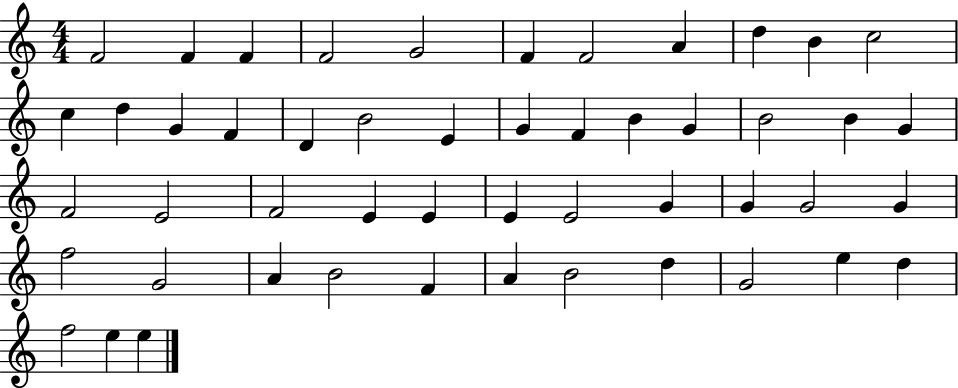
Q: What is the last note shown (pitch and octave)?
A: E5